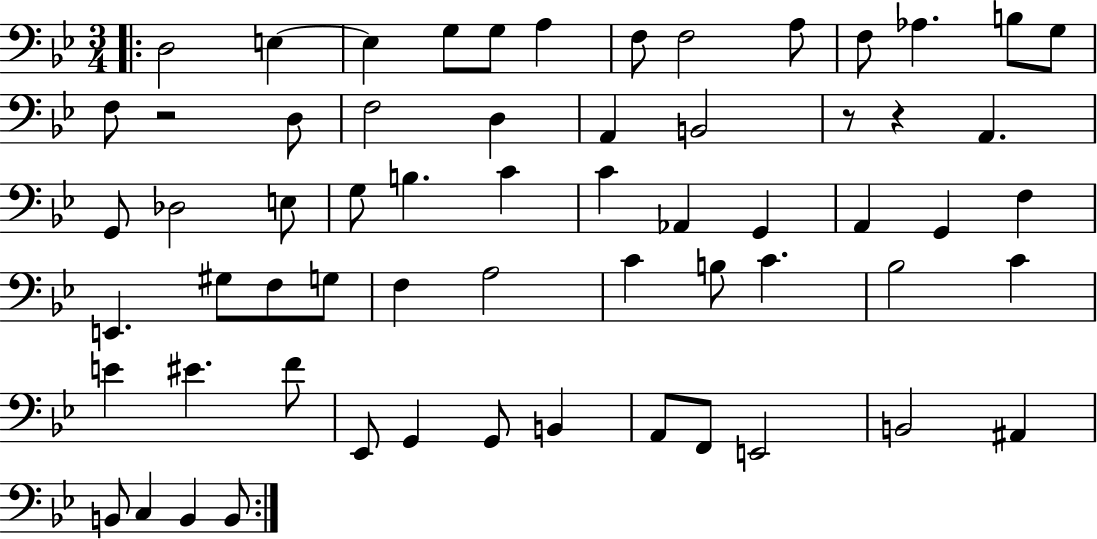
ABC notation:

X:1
T:
M:3/4
L:1/8
K:Bb clef=bass
|: D,4 =E,2- | =E,2 G, G, A,2 | F, F,4 A, | F, _A,3 =B, G, |
F, z4 D, | F,4 D,2 | A,,2 =B,,4 | z z2 A,,3 |
G,, _D,4 =E, | G, =B,3 C2 | C2 _A,,2 G,,2 | A,,2 G,,2 F,2 |
=E,,3 ^G, F, =G, | F,2 A,4 | C2 =B, C3 | B,4 C2 |
=E2 ^E3 F | E,, G,,2 G,, =B,,2 | A,, F,, =E,,4 | =B,,4 ^A,,2 |
=B,, C,2 =B,,2 =B,, :|